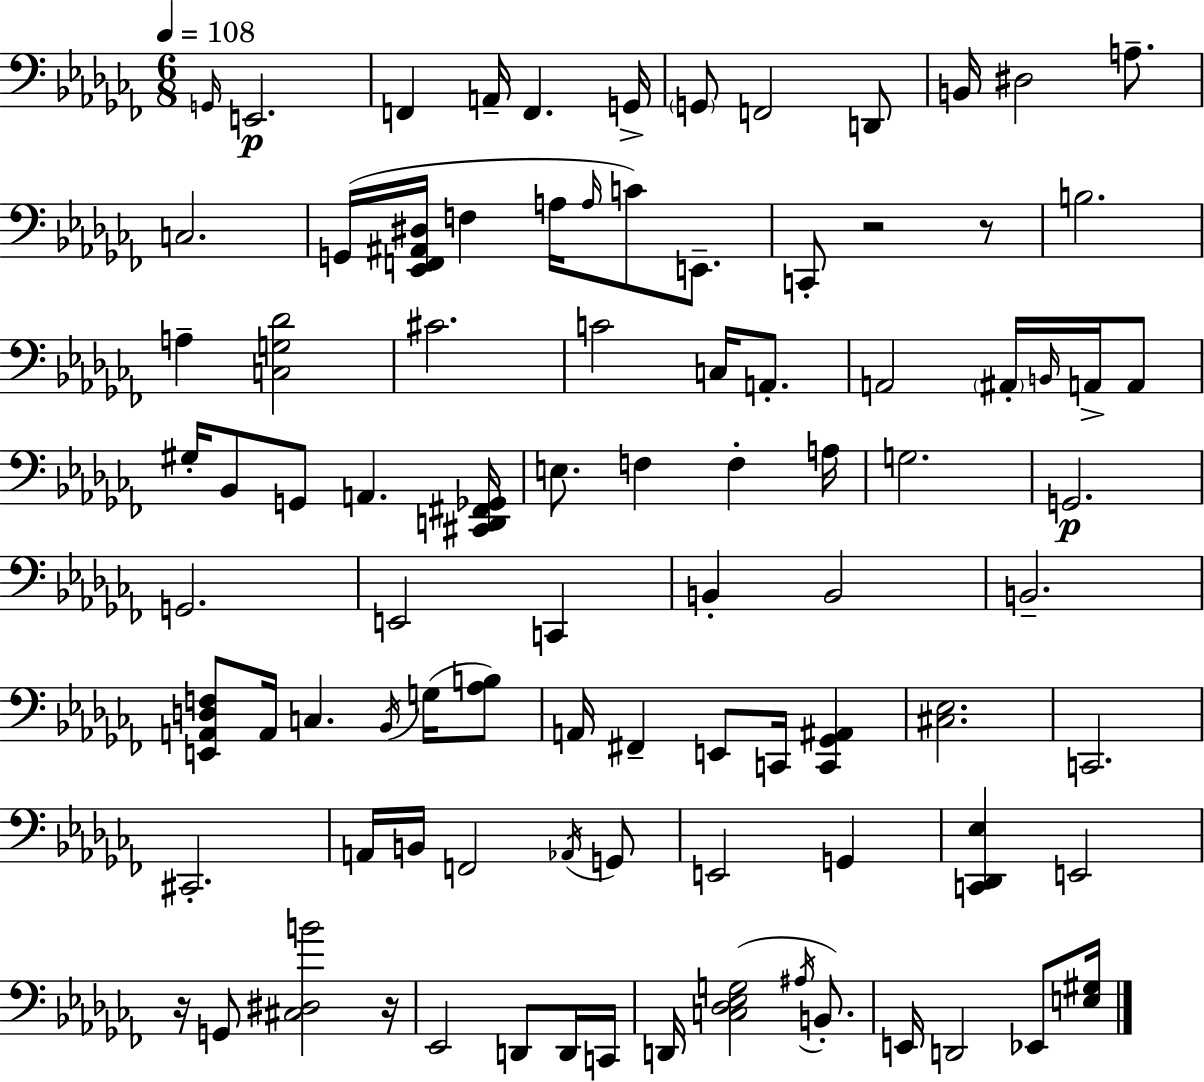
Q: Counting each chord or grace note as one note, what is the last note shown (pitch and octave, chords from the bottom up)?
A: [E3,G#3]